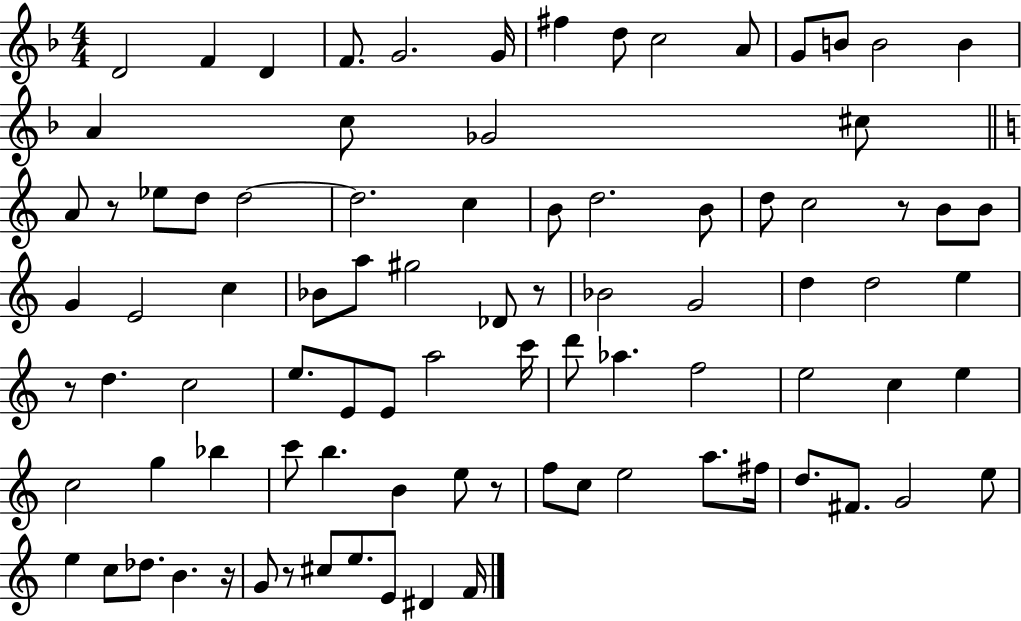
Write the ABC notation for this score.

X:1
T:
M:4/4
L:1/8
K:F
D4 F2 D2 | F3/2 G6 G/2 | ^f2 d c4 A | G =B =B4 =B2 |
A2 c _G4 ^c ||
K:C
A z _e d d4- | d6 c2 | B d6 B | d c4 z B B |
G2 E4 c2 | _B a ^g4 _D z | _B4 G4 | d2 d4 e2 |
z d3 c4 | e3/2 E E a4 c'/2 | d' _a3 f4 | e4 c2 e2 |
c4 g2 _b2 | c' b3 B2 e z | f c e4 a3/2 ^f/2 | d3/2 ^F3/2 G4 e |
e2 c _d3/2 B3 z/2 | G z ^c e3/2 E ^D2 F/2 |]